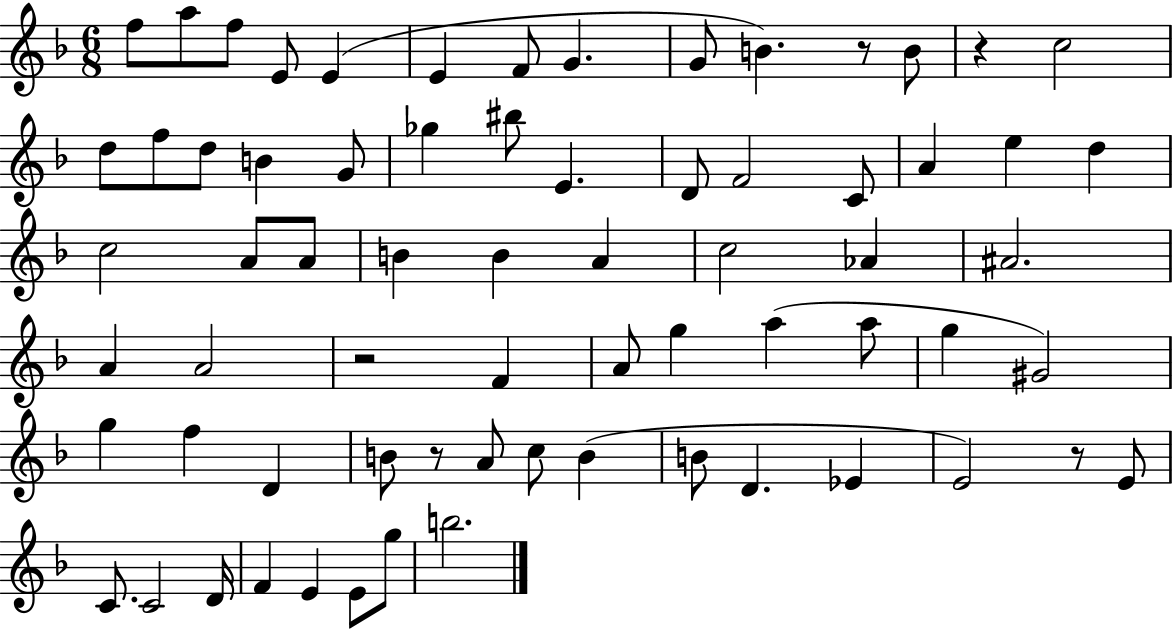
{
  \clef treble
  \numericTimeSignature
  \time 6/8
  \key f \major
  f''8 a''8 f''8 e'8 e'4( | e'4 f'8 g'4. | g'8 b'4.) r8 b'8 | r4 c''2 | \break d''8 f''8 d''8 b'4 g'8 | ges''4 bis''8 e'4. | d'8 f'2 c'8 | a'4 e''4 d''4 | \break c''2 a'8 a'8 | b'4 b'4 a'4 | c''2 aes'4 | ais'2. | \break a'4 a'2 | r2 f'4 | a'8 g''4 a''4( a''8 | g''4 gis'2) | \break g''4 f''4 d'4 | b'8 r8 a'8 c''8 b'4( | b'8 d'4. ees'4 | e'2) r8 e'8 | \break c'8. c'2 d'16 | f'4 e'4 e'8 g''8 | b''2. | \bar "|."
}